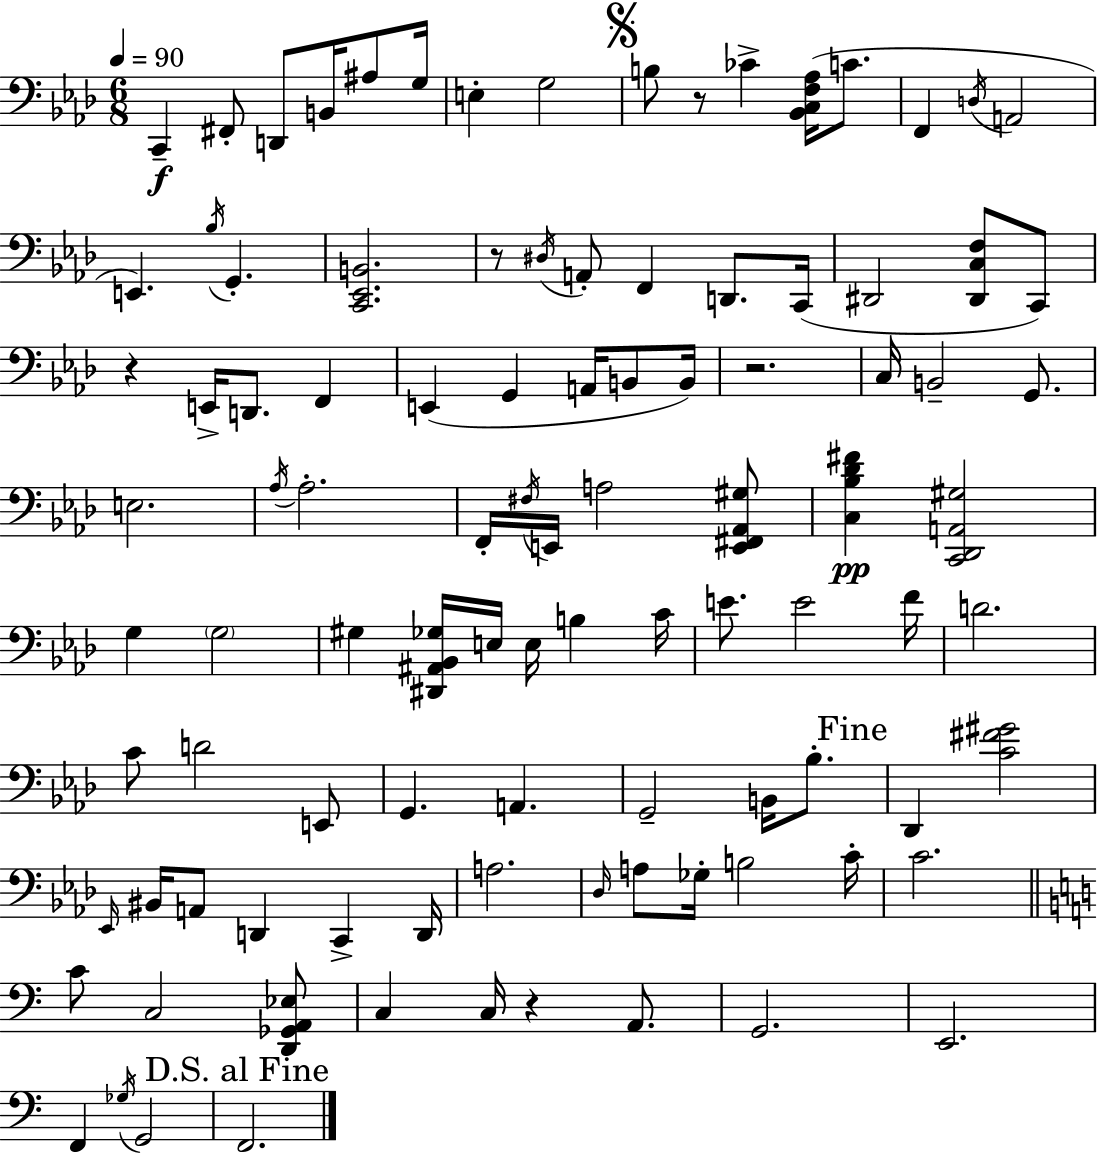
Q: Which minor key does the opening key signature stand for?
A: F minor